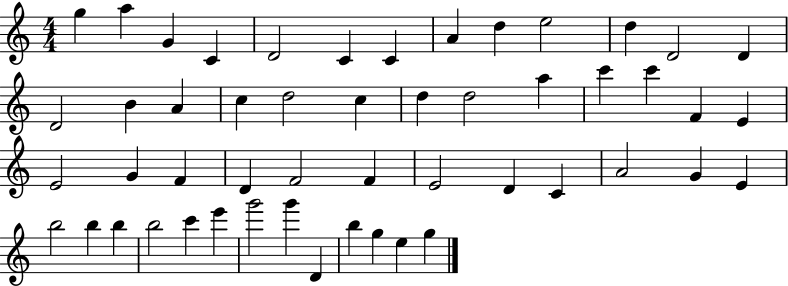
{
  \clef treble
  \numericTimeSignature
  \time 4/4
  \key c \major
  g''4 a''4 g'4 c'4 | d'2 c'4 c'4 | a'4 d''4 e''2 | d''4 d'2 d'4 | \break d'2 b'4 a'4 | c''4 d''2 c''4 | d''4 d''2 a''4 | c'''4 c'''4 f'4 e'4 | \break e'2 g'4 f'4 | d'4 f'2 f'4 | e'2 d'4 c'4 | a'2 g'4 e'4 | \break b''2 b''4 b''4 | b''2 c'''4 e'''4 | g'''2 g'''4 d'4 | b''4 g''4 e''4 g''4 | \break \bar "|."
}